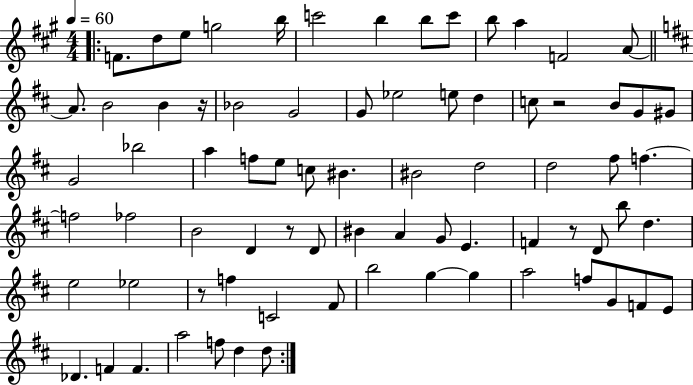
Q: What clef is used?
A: treble